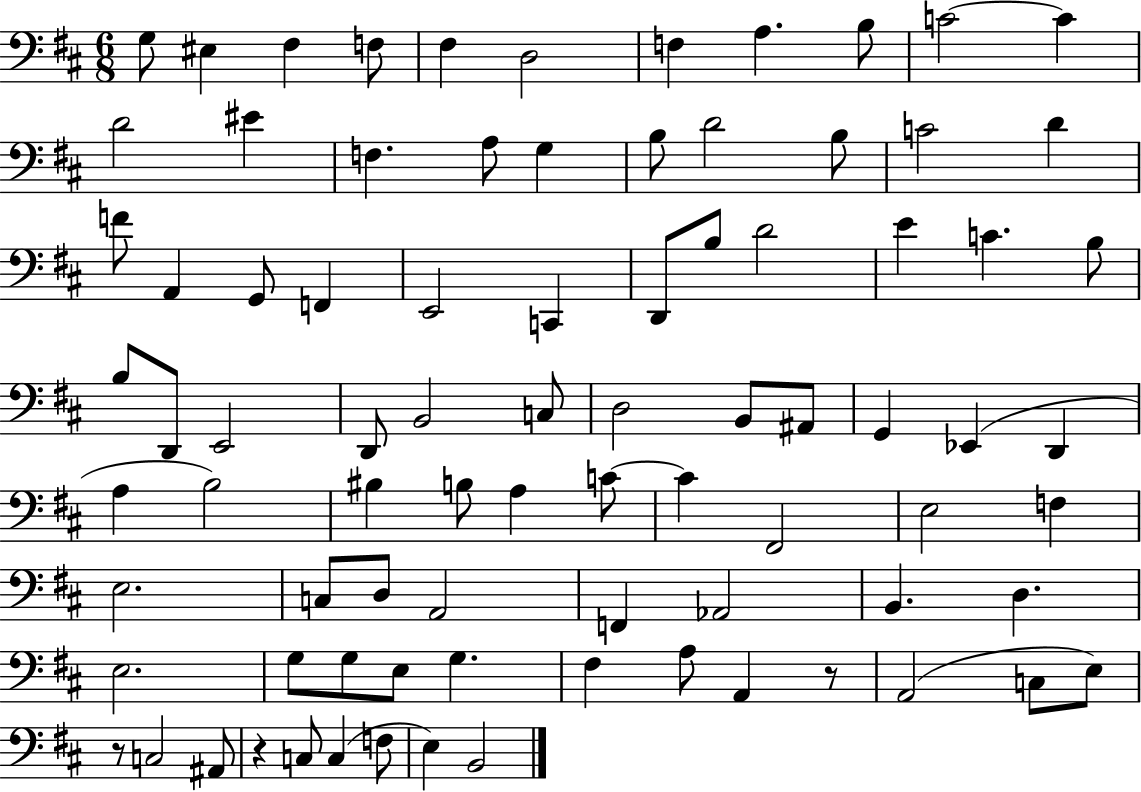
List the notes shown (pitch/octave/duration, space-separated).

G3/e E#3/q F#3/q F3/e F#3/q D3/h F3/q A3/q. B3/e C4/h C4/q D4/h E#4/q F3/q. A3/e G3/q B3/e D4/h B3/e C4/h D4/q F4/e A2/q G2/e F2/q E2/h C2/q D2/e B3/e D4/h E4/q C4/q. B3/e B3/e D2/e E2/h D2/e B2/h C3/e D3/h B2/e A#2/e G2/q Eb2/q D2/q A3/q B3/h B#3/q B3/e A3/q C4/e C4/q F#2/h E3/h F3/q E3/h. C3/e D3/e A2/h F2/q Ab2/h B2/q. D3/q. E3/h. G3/e G3/e E3/e G3/q. F#3/q A3/e A2/q R/e A2/h C3/e E3/e R/e C3/h A#2/e R/q C3/e C3/q F3/e E3/q B2/h